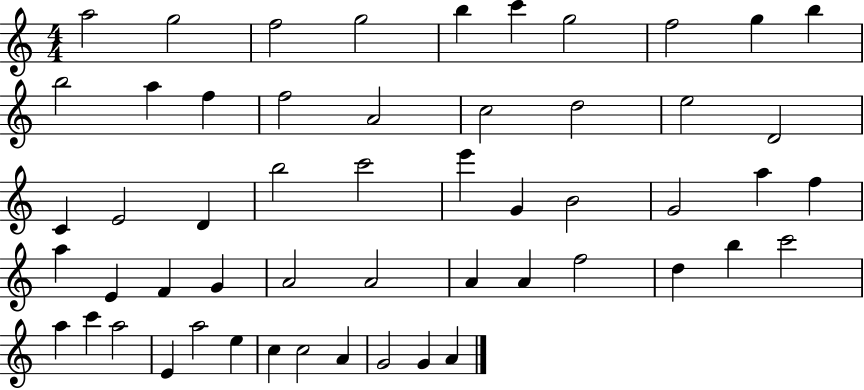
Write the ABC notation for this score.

X:1
T:
M:4/4
L:1/8
K:C
a4 g4 | f4 g4 | b2 c'2 g4 | f4 g2 b2 |
b4 a2 f2 | f4 A4 | c4 d4 | e4 D4 |
C2 E4 D2 | b4 c'4 | e'2 G2 B4 | G4 a2 f2 |
a2 E2 F2 G2 | A4 A4 | A2 A2 f4 | d2 b2 c'4 |
a2 c'2 a4 | E2 a4 e2 | c2 c4 A2 | G4 G2 A2 |]